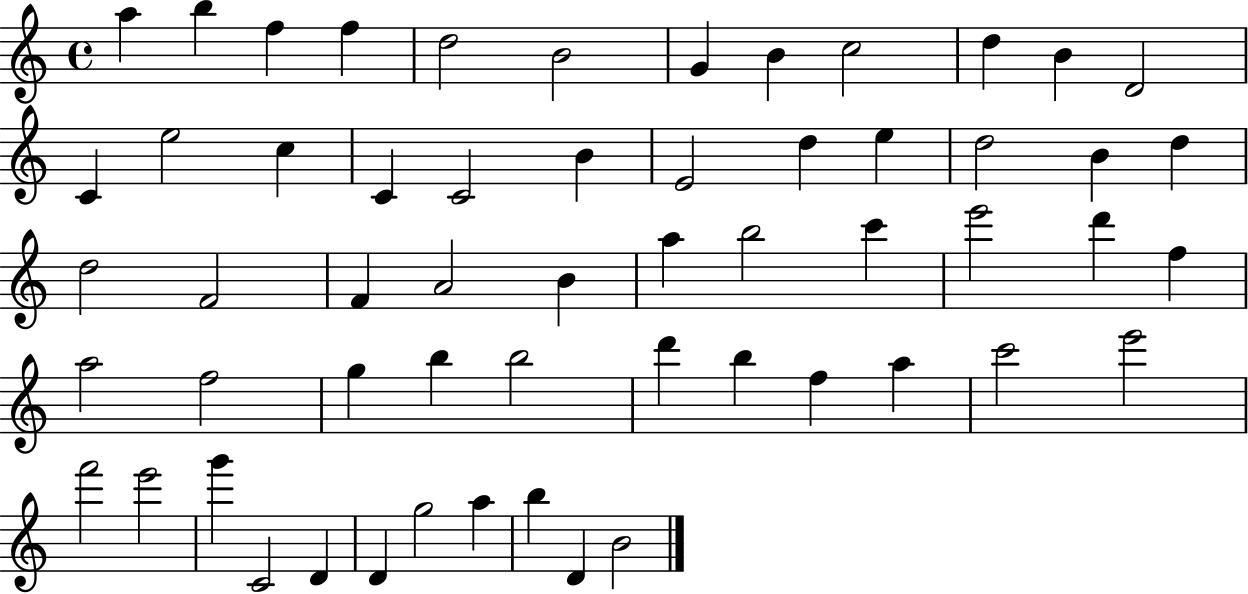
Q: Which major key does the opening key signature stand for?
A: C major